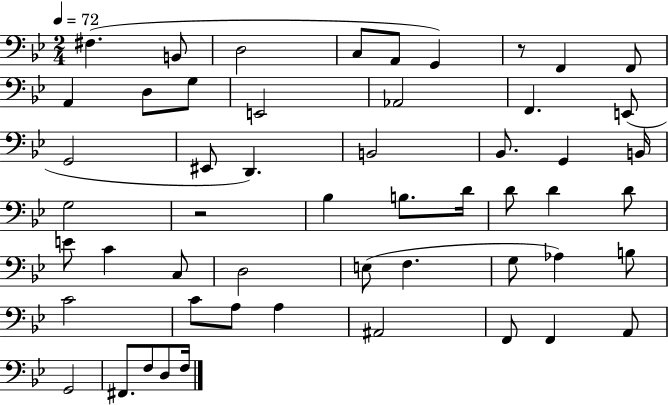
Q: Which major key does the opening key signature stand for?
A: Bb major